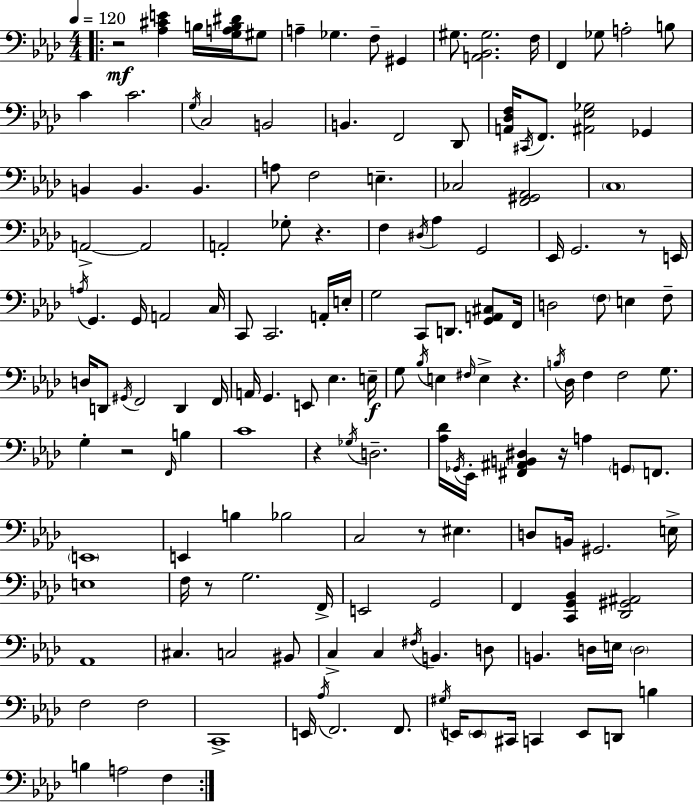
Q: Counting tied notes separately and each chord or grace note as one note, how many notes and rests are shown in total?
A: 159